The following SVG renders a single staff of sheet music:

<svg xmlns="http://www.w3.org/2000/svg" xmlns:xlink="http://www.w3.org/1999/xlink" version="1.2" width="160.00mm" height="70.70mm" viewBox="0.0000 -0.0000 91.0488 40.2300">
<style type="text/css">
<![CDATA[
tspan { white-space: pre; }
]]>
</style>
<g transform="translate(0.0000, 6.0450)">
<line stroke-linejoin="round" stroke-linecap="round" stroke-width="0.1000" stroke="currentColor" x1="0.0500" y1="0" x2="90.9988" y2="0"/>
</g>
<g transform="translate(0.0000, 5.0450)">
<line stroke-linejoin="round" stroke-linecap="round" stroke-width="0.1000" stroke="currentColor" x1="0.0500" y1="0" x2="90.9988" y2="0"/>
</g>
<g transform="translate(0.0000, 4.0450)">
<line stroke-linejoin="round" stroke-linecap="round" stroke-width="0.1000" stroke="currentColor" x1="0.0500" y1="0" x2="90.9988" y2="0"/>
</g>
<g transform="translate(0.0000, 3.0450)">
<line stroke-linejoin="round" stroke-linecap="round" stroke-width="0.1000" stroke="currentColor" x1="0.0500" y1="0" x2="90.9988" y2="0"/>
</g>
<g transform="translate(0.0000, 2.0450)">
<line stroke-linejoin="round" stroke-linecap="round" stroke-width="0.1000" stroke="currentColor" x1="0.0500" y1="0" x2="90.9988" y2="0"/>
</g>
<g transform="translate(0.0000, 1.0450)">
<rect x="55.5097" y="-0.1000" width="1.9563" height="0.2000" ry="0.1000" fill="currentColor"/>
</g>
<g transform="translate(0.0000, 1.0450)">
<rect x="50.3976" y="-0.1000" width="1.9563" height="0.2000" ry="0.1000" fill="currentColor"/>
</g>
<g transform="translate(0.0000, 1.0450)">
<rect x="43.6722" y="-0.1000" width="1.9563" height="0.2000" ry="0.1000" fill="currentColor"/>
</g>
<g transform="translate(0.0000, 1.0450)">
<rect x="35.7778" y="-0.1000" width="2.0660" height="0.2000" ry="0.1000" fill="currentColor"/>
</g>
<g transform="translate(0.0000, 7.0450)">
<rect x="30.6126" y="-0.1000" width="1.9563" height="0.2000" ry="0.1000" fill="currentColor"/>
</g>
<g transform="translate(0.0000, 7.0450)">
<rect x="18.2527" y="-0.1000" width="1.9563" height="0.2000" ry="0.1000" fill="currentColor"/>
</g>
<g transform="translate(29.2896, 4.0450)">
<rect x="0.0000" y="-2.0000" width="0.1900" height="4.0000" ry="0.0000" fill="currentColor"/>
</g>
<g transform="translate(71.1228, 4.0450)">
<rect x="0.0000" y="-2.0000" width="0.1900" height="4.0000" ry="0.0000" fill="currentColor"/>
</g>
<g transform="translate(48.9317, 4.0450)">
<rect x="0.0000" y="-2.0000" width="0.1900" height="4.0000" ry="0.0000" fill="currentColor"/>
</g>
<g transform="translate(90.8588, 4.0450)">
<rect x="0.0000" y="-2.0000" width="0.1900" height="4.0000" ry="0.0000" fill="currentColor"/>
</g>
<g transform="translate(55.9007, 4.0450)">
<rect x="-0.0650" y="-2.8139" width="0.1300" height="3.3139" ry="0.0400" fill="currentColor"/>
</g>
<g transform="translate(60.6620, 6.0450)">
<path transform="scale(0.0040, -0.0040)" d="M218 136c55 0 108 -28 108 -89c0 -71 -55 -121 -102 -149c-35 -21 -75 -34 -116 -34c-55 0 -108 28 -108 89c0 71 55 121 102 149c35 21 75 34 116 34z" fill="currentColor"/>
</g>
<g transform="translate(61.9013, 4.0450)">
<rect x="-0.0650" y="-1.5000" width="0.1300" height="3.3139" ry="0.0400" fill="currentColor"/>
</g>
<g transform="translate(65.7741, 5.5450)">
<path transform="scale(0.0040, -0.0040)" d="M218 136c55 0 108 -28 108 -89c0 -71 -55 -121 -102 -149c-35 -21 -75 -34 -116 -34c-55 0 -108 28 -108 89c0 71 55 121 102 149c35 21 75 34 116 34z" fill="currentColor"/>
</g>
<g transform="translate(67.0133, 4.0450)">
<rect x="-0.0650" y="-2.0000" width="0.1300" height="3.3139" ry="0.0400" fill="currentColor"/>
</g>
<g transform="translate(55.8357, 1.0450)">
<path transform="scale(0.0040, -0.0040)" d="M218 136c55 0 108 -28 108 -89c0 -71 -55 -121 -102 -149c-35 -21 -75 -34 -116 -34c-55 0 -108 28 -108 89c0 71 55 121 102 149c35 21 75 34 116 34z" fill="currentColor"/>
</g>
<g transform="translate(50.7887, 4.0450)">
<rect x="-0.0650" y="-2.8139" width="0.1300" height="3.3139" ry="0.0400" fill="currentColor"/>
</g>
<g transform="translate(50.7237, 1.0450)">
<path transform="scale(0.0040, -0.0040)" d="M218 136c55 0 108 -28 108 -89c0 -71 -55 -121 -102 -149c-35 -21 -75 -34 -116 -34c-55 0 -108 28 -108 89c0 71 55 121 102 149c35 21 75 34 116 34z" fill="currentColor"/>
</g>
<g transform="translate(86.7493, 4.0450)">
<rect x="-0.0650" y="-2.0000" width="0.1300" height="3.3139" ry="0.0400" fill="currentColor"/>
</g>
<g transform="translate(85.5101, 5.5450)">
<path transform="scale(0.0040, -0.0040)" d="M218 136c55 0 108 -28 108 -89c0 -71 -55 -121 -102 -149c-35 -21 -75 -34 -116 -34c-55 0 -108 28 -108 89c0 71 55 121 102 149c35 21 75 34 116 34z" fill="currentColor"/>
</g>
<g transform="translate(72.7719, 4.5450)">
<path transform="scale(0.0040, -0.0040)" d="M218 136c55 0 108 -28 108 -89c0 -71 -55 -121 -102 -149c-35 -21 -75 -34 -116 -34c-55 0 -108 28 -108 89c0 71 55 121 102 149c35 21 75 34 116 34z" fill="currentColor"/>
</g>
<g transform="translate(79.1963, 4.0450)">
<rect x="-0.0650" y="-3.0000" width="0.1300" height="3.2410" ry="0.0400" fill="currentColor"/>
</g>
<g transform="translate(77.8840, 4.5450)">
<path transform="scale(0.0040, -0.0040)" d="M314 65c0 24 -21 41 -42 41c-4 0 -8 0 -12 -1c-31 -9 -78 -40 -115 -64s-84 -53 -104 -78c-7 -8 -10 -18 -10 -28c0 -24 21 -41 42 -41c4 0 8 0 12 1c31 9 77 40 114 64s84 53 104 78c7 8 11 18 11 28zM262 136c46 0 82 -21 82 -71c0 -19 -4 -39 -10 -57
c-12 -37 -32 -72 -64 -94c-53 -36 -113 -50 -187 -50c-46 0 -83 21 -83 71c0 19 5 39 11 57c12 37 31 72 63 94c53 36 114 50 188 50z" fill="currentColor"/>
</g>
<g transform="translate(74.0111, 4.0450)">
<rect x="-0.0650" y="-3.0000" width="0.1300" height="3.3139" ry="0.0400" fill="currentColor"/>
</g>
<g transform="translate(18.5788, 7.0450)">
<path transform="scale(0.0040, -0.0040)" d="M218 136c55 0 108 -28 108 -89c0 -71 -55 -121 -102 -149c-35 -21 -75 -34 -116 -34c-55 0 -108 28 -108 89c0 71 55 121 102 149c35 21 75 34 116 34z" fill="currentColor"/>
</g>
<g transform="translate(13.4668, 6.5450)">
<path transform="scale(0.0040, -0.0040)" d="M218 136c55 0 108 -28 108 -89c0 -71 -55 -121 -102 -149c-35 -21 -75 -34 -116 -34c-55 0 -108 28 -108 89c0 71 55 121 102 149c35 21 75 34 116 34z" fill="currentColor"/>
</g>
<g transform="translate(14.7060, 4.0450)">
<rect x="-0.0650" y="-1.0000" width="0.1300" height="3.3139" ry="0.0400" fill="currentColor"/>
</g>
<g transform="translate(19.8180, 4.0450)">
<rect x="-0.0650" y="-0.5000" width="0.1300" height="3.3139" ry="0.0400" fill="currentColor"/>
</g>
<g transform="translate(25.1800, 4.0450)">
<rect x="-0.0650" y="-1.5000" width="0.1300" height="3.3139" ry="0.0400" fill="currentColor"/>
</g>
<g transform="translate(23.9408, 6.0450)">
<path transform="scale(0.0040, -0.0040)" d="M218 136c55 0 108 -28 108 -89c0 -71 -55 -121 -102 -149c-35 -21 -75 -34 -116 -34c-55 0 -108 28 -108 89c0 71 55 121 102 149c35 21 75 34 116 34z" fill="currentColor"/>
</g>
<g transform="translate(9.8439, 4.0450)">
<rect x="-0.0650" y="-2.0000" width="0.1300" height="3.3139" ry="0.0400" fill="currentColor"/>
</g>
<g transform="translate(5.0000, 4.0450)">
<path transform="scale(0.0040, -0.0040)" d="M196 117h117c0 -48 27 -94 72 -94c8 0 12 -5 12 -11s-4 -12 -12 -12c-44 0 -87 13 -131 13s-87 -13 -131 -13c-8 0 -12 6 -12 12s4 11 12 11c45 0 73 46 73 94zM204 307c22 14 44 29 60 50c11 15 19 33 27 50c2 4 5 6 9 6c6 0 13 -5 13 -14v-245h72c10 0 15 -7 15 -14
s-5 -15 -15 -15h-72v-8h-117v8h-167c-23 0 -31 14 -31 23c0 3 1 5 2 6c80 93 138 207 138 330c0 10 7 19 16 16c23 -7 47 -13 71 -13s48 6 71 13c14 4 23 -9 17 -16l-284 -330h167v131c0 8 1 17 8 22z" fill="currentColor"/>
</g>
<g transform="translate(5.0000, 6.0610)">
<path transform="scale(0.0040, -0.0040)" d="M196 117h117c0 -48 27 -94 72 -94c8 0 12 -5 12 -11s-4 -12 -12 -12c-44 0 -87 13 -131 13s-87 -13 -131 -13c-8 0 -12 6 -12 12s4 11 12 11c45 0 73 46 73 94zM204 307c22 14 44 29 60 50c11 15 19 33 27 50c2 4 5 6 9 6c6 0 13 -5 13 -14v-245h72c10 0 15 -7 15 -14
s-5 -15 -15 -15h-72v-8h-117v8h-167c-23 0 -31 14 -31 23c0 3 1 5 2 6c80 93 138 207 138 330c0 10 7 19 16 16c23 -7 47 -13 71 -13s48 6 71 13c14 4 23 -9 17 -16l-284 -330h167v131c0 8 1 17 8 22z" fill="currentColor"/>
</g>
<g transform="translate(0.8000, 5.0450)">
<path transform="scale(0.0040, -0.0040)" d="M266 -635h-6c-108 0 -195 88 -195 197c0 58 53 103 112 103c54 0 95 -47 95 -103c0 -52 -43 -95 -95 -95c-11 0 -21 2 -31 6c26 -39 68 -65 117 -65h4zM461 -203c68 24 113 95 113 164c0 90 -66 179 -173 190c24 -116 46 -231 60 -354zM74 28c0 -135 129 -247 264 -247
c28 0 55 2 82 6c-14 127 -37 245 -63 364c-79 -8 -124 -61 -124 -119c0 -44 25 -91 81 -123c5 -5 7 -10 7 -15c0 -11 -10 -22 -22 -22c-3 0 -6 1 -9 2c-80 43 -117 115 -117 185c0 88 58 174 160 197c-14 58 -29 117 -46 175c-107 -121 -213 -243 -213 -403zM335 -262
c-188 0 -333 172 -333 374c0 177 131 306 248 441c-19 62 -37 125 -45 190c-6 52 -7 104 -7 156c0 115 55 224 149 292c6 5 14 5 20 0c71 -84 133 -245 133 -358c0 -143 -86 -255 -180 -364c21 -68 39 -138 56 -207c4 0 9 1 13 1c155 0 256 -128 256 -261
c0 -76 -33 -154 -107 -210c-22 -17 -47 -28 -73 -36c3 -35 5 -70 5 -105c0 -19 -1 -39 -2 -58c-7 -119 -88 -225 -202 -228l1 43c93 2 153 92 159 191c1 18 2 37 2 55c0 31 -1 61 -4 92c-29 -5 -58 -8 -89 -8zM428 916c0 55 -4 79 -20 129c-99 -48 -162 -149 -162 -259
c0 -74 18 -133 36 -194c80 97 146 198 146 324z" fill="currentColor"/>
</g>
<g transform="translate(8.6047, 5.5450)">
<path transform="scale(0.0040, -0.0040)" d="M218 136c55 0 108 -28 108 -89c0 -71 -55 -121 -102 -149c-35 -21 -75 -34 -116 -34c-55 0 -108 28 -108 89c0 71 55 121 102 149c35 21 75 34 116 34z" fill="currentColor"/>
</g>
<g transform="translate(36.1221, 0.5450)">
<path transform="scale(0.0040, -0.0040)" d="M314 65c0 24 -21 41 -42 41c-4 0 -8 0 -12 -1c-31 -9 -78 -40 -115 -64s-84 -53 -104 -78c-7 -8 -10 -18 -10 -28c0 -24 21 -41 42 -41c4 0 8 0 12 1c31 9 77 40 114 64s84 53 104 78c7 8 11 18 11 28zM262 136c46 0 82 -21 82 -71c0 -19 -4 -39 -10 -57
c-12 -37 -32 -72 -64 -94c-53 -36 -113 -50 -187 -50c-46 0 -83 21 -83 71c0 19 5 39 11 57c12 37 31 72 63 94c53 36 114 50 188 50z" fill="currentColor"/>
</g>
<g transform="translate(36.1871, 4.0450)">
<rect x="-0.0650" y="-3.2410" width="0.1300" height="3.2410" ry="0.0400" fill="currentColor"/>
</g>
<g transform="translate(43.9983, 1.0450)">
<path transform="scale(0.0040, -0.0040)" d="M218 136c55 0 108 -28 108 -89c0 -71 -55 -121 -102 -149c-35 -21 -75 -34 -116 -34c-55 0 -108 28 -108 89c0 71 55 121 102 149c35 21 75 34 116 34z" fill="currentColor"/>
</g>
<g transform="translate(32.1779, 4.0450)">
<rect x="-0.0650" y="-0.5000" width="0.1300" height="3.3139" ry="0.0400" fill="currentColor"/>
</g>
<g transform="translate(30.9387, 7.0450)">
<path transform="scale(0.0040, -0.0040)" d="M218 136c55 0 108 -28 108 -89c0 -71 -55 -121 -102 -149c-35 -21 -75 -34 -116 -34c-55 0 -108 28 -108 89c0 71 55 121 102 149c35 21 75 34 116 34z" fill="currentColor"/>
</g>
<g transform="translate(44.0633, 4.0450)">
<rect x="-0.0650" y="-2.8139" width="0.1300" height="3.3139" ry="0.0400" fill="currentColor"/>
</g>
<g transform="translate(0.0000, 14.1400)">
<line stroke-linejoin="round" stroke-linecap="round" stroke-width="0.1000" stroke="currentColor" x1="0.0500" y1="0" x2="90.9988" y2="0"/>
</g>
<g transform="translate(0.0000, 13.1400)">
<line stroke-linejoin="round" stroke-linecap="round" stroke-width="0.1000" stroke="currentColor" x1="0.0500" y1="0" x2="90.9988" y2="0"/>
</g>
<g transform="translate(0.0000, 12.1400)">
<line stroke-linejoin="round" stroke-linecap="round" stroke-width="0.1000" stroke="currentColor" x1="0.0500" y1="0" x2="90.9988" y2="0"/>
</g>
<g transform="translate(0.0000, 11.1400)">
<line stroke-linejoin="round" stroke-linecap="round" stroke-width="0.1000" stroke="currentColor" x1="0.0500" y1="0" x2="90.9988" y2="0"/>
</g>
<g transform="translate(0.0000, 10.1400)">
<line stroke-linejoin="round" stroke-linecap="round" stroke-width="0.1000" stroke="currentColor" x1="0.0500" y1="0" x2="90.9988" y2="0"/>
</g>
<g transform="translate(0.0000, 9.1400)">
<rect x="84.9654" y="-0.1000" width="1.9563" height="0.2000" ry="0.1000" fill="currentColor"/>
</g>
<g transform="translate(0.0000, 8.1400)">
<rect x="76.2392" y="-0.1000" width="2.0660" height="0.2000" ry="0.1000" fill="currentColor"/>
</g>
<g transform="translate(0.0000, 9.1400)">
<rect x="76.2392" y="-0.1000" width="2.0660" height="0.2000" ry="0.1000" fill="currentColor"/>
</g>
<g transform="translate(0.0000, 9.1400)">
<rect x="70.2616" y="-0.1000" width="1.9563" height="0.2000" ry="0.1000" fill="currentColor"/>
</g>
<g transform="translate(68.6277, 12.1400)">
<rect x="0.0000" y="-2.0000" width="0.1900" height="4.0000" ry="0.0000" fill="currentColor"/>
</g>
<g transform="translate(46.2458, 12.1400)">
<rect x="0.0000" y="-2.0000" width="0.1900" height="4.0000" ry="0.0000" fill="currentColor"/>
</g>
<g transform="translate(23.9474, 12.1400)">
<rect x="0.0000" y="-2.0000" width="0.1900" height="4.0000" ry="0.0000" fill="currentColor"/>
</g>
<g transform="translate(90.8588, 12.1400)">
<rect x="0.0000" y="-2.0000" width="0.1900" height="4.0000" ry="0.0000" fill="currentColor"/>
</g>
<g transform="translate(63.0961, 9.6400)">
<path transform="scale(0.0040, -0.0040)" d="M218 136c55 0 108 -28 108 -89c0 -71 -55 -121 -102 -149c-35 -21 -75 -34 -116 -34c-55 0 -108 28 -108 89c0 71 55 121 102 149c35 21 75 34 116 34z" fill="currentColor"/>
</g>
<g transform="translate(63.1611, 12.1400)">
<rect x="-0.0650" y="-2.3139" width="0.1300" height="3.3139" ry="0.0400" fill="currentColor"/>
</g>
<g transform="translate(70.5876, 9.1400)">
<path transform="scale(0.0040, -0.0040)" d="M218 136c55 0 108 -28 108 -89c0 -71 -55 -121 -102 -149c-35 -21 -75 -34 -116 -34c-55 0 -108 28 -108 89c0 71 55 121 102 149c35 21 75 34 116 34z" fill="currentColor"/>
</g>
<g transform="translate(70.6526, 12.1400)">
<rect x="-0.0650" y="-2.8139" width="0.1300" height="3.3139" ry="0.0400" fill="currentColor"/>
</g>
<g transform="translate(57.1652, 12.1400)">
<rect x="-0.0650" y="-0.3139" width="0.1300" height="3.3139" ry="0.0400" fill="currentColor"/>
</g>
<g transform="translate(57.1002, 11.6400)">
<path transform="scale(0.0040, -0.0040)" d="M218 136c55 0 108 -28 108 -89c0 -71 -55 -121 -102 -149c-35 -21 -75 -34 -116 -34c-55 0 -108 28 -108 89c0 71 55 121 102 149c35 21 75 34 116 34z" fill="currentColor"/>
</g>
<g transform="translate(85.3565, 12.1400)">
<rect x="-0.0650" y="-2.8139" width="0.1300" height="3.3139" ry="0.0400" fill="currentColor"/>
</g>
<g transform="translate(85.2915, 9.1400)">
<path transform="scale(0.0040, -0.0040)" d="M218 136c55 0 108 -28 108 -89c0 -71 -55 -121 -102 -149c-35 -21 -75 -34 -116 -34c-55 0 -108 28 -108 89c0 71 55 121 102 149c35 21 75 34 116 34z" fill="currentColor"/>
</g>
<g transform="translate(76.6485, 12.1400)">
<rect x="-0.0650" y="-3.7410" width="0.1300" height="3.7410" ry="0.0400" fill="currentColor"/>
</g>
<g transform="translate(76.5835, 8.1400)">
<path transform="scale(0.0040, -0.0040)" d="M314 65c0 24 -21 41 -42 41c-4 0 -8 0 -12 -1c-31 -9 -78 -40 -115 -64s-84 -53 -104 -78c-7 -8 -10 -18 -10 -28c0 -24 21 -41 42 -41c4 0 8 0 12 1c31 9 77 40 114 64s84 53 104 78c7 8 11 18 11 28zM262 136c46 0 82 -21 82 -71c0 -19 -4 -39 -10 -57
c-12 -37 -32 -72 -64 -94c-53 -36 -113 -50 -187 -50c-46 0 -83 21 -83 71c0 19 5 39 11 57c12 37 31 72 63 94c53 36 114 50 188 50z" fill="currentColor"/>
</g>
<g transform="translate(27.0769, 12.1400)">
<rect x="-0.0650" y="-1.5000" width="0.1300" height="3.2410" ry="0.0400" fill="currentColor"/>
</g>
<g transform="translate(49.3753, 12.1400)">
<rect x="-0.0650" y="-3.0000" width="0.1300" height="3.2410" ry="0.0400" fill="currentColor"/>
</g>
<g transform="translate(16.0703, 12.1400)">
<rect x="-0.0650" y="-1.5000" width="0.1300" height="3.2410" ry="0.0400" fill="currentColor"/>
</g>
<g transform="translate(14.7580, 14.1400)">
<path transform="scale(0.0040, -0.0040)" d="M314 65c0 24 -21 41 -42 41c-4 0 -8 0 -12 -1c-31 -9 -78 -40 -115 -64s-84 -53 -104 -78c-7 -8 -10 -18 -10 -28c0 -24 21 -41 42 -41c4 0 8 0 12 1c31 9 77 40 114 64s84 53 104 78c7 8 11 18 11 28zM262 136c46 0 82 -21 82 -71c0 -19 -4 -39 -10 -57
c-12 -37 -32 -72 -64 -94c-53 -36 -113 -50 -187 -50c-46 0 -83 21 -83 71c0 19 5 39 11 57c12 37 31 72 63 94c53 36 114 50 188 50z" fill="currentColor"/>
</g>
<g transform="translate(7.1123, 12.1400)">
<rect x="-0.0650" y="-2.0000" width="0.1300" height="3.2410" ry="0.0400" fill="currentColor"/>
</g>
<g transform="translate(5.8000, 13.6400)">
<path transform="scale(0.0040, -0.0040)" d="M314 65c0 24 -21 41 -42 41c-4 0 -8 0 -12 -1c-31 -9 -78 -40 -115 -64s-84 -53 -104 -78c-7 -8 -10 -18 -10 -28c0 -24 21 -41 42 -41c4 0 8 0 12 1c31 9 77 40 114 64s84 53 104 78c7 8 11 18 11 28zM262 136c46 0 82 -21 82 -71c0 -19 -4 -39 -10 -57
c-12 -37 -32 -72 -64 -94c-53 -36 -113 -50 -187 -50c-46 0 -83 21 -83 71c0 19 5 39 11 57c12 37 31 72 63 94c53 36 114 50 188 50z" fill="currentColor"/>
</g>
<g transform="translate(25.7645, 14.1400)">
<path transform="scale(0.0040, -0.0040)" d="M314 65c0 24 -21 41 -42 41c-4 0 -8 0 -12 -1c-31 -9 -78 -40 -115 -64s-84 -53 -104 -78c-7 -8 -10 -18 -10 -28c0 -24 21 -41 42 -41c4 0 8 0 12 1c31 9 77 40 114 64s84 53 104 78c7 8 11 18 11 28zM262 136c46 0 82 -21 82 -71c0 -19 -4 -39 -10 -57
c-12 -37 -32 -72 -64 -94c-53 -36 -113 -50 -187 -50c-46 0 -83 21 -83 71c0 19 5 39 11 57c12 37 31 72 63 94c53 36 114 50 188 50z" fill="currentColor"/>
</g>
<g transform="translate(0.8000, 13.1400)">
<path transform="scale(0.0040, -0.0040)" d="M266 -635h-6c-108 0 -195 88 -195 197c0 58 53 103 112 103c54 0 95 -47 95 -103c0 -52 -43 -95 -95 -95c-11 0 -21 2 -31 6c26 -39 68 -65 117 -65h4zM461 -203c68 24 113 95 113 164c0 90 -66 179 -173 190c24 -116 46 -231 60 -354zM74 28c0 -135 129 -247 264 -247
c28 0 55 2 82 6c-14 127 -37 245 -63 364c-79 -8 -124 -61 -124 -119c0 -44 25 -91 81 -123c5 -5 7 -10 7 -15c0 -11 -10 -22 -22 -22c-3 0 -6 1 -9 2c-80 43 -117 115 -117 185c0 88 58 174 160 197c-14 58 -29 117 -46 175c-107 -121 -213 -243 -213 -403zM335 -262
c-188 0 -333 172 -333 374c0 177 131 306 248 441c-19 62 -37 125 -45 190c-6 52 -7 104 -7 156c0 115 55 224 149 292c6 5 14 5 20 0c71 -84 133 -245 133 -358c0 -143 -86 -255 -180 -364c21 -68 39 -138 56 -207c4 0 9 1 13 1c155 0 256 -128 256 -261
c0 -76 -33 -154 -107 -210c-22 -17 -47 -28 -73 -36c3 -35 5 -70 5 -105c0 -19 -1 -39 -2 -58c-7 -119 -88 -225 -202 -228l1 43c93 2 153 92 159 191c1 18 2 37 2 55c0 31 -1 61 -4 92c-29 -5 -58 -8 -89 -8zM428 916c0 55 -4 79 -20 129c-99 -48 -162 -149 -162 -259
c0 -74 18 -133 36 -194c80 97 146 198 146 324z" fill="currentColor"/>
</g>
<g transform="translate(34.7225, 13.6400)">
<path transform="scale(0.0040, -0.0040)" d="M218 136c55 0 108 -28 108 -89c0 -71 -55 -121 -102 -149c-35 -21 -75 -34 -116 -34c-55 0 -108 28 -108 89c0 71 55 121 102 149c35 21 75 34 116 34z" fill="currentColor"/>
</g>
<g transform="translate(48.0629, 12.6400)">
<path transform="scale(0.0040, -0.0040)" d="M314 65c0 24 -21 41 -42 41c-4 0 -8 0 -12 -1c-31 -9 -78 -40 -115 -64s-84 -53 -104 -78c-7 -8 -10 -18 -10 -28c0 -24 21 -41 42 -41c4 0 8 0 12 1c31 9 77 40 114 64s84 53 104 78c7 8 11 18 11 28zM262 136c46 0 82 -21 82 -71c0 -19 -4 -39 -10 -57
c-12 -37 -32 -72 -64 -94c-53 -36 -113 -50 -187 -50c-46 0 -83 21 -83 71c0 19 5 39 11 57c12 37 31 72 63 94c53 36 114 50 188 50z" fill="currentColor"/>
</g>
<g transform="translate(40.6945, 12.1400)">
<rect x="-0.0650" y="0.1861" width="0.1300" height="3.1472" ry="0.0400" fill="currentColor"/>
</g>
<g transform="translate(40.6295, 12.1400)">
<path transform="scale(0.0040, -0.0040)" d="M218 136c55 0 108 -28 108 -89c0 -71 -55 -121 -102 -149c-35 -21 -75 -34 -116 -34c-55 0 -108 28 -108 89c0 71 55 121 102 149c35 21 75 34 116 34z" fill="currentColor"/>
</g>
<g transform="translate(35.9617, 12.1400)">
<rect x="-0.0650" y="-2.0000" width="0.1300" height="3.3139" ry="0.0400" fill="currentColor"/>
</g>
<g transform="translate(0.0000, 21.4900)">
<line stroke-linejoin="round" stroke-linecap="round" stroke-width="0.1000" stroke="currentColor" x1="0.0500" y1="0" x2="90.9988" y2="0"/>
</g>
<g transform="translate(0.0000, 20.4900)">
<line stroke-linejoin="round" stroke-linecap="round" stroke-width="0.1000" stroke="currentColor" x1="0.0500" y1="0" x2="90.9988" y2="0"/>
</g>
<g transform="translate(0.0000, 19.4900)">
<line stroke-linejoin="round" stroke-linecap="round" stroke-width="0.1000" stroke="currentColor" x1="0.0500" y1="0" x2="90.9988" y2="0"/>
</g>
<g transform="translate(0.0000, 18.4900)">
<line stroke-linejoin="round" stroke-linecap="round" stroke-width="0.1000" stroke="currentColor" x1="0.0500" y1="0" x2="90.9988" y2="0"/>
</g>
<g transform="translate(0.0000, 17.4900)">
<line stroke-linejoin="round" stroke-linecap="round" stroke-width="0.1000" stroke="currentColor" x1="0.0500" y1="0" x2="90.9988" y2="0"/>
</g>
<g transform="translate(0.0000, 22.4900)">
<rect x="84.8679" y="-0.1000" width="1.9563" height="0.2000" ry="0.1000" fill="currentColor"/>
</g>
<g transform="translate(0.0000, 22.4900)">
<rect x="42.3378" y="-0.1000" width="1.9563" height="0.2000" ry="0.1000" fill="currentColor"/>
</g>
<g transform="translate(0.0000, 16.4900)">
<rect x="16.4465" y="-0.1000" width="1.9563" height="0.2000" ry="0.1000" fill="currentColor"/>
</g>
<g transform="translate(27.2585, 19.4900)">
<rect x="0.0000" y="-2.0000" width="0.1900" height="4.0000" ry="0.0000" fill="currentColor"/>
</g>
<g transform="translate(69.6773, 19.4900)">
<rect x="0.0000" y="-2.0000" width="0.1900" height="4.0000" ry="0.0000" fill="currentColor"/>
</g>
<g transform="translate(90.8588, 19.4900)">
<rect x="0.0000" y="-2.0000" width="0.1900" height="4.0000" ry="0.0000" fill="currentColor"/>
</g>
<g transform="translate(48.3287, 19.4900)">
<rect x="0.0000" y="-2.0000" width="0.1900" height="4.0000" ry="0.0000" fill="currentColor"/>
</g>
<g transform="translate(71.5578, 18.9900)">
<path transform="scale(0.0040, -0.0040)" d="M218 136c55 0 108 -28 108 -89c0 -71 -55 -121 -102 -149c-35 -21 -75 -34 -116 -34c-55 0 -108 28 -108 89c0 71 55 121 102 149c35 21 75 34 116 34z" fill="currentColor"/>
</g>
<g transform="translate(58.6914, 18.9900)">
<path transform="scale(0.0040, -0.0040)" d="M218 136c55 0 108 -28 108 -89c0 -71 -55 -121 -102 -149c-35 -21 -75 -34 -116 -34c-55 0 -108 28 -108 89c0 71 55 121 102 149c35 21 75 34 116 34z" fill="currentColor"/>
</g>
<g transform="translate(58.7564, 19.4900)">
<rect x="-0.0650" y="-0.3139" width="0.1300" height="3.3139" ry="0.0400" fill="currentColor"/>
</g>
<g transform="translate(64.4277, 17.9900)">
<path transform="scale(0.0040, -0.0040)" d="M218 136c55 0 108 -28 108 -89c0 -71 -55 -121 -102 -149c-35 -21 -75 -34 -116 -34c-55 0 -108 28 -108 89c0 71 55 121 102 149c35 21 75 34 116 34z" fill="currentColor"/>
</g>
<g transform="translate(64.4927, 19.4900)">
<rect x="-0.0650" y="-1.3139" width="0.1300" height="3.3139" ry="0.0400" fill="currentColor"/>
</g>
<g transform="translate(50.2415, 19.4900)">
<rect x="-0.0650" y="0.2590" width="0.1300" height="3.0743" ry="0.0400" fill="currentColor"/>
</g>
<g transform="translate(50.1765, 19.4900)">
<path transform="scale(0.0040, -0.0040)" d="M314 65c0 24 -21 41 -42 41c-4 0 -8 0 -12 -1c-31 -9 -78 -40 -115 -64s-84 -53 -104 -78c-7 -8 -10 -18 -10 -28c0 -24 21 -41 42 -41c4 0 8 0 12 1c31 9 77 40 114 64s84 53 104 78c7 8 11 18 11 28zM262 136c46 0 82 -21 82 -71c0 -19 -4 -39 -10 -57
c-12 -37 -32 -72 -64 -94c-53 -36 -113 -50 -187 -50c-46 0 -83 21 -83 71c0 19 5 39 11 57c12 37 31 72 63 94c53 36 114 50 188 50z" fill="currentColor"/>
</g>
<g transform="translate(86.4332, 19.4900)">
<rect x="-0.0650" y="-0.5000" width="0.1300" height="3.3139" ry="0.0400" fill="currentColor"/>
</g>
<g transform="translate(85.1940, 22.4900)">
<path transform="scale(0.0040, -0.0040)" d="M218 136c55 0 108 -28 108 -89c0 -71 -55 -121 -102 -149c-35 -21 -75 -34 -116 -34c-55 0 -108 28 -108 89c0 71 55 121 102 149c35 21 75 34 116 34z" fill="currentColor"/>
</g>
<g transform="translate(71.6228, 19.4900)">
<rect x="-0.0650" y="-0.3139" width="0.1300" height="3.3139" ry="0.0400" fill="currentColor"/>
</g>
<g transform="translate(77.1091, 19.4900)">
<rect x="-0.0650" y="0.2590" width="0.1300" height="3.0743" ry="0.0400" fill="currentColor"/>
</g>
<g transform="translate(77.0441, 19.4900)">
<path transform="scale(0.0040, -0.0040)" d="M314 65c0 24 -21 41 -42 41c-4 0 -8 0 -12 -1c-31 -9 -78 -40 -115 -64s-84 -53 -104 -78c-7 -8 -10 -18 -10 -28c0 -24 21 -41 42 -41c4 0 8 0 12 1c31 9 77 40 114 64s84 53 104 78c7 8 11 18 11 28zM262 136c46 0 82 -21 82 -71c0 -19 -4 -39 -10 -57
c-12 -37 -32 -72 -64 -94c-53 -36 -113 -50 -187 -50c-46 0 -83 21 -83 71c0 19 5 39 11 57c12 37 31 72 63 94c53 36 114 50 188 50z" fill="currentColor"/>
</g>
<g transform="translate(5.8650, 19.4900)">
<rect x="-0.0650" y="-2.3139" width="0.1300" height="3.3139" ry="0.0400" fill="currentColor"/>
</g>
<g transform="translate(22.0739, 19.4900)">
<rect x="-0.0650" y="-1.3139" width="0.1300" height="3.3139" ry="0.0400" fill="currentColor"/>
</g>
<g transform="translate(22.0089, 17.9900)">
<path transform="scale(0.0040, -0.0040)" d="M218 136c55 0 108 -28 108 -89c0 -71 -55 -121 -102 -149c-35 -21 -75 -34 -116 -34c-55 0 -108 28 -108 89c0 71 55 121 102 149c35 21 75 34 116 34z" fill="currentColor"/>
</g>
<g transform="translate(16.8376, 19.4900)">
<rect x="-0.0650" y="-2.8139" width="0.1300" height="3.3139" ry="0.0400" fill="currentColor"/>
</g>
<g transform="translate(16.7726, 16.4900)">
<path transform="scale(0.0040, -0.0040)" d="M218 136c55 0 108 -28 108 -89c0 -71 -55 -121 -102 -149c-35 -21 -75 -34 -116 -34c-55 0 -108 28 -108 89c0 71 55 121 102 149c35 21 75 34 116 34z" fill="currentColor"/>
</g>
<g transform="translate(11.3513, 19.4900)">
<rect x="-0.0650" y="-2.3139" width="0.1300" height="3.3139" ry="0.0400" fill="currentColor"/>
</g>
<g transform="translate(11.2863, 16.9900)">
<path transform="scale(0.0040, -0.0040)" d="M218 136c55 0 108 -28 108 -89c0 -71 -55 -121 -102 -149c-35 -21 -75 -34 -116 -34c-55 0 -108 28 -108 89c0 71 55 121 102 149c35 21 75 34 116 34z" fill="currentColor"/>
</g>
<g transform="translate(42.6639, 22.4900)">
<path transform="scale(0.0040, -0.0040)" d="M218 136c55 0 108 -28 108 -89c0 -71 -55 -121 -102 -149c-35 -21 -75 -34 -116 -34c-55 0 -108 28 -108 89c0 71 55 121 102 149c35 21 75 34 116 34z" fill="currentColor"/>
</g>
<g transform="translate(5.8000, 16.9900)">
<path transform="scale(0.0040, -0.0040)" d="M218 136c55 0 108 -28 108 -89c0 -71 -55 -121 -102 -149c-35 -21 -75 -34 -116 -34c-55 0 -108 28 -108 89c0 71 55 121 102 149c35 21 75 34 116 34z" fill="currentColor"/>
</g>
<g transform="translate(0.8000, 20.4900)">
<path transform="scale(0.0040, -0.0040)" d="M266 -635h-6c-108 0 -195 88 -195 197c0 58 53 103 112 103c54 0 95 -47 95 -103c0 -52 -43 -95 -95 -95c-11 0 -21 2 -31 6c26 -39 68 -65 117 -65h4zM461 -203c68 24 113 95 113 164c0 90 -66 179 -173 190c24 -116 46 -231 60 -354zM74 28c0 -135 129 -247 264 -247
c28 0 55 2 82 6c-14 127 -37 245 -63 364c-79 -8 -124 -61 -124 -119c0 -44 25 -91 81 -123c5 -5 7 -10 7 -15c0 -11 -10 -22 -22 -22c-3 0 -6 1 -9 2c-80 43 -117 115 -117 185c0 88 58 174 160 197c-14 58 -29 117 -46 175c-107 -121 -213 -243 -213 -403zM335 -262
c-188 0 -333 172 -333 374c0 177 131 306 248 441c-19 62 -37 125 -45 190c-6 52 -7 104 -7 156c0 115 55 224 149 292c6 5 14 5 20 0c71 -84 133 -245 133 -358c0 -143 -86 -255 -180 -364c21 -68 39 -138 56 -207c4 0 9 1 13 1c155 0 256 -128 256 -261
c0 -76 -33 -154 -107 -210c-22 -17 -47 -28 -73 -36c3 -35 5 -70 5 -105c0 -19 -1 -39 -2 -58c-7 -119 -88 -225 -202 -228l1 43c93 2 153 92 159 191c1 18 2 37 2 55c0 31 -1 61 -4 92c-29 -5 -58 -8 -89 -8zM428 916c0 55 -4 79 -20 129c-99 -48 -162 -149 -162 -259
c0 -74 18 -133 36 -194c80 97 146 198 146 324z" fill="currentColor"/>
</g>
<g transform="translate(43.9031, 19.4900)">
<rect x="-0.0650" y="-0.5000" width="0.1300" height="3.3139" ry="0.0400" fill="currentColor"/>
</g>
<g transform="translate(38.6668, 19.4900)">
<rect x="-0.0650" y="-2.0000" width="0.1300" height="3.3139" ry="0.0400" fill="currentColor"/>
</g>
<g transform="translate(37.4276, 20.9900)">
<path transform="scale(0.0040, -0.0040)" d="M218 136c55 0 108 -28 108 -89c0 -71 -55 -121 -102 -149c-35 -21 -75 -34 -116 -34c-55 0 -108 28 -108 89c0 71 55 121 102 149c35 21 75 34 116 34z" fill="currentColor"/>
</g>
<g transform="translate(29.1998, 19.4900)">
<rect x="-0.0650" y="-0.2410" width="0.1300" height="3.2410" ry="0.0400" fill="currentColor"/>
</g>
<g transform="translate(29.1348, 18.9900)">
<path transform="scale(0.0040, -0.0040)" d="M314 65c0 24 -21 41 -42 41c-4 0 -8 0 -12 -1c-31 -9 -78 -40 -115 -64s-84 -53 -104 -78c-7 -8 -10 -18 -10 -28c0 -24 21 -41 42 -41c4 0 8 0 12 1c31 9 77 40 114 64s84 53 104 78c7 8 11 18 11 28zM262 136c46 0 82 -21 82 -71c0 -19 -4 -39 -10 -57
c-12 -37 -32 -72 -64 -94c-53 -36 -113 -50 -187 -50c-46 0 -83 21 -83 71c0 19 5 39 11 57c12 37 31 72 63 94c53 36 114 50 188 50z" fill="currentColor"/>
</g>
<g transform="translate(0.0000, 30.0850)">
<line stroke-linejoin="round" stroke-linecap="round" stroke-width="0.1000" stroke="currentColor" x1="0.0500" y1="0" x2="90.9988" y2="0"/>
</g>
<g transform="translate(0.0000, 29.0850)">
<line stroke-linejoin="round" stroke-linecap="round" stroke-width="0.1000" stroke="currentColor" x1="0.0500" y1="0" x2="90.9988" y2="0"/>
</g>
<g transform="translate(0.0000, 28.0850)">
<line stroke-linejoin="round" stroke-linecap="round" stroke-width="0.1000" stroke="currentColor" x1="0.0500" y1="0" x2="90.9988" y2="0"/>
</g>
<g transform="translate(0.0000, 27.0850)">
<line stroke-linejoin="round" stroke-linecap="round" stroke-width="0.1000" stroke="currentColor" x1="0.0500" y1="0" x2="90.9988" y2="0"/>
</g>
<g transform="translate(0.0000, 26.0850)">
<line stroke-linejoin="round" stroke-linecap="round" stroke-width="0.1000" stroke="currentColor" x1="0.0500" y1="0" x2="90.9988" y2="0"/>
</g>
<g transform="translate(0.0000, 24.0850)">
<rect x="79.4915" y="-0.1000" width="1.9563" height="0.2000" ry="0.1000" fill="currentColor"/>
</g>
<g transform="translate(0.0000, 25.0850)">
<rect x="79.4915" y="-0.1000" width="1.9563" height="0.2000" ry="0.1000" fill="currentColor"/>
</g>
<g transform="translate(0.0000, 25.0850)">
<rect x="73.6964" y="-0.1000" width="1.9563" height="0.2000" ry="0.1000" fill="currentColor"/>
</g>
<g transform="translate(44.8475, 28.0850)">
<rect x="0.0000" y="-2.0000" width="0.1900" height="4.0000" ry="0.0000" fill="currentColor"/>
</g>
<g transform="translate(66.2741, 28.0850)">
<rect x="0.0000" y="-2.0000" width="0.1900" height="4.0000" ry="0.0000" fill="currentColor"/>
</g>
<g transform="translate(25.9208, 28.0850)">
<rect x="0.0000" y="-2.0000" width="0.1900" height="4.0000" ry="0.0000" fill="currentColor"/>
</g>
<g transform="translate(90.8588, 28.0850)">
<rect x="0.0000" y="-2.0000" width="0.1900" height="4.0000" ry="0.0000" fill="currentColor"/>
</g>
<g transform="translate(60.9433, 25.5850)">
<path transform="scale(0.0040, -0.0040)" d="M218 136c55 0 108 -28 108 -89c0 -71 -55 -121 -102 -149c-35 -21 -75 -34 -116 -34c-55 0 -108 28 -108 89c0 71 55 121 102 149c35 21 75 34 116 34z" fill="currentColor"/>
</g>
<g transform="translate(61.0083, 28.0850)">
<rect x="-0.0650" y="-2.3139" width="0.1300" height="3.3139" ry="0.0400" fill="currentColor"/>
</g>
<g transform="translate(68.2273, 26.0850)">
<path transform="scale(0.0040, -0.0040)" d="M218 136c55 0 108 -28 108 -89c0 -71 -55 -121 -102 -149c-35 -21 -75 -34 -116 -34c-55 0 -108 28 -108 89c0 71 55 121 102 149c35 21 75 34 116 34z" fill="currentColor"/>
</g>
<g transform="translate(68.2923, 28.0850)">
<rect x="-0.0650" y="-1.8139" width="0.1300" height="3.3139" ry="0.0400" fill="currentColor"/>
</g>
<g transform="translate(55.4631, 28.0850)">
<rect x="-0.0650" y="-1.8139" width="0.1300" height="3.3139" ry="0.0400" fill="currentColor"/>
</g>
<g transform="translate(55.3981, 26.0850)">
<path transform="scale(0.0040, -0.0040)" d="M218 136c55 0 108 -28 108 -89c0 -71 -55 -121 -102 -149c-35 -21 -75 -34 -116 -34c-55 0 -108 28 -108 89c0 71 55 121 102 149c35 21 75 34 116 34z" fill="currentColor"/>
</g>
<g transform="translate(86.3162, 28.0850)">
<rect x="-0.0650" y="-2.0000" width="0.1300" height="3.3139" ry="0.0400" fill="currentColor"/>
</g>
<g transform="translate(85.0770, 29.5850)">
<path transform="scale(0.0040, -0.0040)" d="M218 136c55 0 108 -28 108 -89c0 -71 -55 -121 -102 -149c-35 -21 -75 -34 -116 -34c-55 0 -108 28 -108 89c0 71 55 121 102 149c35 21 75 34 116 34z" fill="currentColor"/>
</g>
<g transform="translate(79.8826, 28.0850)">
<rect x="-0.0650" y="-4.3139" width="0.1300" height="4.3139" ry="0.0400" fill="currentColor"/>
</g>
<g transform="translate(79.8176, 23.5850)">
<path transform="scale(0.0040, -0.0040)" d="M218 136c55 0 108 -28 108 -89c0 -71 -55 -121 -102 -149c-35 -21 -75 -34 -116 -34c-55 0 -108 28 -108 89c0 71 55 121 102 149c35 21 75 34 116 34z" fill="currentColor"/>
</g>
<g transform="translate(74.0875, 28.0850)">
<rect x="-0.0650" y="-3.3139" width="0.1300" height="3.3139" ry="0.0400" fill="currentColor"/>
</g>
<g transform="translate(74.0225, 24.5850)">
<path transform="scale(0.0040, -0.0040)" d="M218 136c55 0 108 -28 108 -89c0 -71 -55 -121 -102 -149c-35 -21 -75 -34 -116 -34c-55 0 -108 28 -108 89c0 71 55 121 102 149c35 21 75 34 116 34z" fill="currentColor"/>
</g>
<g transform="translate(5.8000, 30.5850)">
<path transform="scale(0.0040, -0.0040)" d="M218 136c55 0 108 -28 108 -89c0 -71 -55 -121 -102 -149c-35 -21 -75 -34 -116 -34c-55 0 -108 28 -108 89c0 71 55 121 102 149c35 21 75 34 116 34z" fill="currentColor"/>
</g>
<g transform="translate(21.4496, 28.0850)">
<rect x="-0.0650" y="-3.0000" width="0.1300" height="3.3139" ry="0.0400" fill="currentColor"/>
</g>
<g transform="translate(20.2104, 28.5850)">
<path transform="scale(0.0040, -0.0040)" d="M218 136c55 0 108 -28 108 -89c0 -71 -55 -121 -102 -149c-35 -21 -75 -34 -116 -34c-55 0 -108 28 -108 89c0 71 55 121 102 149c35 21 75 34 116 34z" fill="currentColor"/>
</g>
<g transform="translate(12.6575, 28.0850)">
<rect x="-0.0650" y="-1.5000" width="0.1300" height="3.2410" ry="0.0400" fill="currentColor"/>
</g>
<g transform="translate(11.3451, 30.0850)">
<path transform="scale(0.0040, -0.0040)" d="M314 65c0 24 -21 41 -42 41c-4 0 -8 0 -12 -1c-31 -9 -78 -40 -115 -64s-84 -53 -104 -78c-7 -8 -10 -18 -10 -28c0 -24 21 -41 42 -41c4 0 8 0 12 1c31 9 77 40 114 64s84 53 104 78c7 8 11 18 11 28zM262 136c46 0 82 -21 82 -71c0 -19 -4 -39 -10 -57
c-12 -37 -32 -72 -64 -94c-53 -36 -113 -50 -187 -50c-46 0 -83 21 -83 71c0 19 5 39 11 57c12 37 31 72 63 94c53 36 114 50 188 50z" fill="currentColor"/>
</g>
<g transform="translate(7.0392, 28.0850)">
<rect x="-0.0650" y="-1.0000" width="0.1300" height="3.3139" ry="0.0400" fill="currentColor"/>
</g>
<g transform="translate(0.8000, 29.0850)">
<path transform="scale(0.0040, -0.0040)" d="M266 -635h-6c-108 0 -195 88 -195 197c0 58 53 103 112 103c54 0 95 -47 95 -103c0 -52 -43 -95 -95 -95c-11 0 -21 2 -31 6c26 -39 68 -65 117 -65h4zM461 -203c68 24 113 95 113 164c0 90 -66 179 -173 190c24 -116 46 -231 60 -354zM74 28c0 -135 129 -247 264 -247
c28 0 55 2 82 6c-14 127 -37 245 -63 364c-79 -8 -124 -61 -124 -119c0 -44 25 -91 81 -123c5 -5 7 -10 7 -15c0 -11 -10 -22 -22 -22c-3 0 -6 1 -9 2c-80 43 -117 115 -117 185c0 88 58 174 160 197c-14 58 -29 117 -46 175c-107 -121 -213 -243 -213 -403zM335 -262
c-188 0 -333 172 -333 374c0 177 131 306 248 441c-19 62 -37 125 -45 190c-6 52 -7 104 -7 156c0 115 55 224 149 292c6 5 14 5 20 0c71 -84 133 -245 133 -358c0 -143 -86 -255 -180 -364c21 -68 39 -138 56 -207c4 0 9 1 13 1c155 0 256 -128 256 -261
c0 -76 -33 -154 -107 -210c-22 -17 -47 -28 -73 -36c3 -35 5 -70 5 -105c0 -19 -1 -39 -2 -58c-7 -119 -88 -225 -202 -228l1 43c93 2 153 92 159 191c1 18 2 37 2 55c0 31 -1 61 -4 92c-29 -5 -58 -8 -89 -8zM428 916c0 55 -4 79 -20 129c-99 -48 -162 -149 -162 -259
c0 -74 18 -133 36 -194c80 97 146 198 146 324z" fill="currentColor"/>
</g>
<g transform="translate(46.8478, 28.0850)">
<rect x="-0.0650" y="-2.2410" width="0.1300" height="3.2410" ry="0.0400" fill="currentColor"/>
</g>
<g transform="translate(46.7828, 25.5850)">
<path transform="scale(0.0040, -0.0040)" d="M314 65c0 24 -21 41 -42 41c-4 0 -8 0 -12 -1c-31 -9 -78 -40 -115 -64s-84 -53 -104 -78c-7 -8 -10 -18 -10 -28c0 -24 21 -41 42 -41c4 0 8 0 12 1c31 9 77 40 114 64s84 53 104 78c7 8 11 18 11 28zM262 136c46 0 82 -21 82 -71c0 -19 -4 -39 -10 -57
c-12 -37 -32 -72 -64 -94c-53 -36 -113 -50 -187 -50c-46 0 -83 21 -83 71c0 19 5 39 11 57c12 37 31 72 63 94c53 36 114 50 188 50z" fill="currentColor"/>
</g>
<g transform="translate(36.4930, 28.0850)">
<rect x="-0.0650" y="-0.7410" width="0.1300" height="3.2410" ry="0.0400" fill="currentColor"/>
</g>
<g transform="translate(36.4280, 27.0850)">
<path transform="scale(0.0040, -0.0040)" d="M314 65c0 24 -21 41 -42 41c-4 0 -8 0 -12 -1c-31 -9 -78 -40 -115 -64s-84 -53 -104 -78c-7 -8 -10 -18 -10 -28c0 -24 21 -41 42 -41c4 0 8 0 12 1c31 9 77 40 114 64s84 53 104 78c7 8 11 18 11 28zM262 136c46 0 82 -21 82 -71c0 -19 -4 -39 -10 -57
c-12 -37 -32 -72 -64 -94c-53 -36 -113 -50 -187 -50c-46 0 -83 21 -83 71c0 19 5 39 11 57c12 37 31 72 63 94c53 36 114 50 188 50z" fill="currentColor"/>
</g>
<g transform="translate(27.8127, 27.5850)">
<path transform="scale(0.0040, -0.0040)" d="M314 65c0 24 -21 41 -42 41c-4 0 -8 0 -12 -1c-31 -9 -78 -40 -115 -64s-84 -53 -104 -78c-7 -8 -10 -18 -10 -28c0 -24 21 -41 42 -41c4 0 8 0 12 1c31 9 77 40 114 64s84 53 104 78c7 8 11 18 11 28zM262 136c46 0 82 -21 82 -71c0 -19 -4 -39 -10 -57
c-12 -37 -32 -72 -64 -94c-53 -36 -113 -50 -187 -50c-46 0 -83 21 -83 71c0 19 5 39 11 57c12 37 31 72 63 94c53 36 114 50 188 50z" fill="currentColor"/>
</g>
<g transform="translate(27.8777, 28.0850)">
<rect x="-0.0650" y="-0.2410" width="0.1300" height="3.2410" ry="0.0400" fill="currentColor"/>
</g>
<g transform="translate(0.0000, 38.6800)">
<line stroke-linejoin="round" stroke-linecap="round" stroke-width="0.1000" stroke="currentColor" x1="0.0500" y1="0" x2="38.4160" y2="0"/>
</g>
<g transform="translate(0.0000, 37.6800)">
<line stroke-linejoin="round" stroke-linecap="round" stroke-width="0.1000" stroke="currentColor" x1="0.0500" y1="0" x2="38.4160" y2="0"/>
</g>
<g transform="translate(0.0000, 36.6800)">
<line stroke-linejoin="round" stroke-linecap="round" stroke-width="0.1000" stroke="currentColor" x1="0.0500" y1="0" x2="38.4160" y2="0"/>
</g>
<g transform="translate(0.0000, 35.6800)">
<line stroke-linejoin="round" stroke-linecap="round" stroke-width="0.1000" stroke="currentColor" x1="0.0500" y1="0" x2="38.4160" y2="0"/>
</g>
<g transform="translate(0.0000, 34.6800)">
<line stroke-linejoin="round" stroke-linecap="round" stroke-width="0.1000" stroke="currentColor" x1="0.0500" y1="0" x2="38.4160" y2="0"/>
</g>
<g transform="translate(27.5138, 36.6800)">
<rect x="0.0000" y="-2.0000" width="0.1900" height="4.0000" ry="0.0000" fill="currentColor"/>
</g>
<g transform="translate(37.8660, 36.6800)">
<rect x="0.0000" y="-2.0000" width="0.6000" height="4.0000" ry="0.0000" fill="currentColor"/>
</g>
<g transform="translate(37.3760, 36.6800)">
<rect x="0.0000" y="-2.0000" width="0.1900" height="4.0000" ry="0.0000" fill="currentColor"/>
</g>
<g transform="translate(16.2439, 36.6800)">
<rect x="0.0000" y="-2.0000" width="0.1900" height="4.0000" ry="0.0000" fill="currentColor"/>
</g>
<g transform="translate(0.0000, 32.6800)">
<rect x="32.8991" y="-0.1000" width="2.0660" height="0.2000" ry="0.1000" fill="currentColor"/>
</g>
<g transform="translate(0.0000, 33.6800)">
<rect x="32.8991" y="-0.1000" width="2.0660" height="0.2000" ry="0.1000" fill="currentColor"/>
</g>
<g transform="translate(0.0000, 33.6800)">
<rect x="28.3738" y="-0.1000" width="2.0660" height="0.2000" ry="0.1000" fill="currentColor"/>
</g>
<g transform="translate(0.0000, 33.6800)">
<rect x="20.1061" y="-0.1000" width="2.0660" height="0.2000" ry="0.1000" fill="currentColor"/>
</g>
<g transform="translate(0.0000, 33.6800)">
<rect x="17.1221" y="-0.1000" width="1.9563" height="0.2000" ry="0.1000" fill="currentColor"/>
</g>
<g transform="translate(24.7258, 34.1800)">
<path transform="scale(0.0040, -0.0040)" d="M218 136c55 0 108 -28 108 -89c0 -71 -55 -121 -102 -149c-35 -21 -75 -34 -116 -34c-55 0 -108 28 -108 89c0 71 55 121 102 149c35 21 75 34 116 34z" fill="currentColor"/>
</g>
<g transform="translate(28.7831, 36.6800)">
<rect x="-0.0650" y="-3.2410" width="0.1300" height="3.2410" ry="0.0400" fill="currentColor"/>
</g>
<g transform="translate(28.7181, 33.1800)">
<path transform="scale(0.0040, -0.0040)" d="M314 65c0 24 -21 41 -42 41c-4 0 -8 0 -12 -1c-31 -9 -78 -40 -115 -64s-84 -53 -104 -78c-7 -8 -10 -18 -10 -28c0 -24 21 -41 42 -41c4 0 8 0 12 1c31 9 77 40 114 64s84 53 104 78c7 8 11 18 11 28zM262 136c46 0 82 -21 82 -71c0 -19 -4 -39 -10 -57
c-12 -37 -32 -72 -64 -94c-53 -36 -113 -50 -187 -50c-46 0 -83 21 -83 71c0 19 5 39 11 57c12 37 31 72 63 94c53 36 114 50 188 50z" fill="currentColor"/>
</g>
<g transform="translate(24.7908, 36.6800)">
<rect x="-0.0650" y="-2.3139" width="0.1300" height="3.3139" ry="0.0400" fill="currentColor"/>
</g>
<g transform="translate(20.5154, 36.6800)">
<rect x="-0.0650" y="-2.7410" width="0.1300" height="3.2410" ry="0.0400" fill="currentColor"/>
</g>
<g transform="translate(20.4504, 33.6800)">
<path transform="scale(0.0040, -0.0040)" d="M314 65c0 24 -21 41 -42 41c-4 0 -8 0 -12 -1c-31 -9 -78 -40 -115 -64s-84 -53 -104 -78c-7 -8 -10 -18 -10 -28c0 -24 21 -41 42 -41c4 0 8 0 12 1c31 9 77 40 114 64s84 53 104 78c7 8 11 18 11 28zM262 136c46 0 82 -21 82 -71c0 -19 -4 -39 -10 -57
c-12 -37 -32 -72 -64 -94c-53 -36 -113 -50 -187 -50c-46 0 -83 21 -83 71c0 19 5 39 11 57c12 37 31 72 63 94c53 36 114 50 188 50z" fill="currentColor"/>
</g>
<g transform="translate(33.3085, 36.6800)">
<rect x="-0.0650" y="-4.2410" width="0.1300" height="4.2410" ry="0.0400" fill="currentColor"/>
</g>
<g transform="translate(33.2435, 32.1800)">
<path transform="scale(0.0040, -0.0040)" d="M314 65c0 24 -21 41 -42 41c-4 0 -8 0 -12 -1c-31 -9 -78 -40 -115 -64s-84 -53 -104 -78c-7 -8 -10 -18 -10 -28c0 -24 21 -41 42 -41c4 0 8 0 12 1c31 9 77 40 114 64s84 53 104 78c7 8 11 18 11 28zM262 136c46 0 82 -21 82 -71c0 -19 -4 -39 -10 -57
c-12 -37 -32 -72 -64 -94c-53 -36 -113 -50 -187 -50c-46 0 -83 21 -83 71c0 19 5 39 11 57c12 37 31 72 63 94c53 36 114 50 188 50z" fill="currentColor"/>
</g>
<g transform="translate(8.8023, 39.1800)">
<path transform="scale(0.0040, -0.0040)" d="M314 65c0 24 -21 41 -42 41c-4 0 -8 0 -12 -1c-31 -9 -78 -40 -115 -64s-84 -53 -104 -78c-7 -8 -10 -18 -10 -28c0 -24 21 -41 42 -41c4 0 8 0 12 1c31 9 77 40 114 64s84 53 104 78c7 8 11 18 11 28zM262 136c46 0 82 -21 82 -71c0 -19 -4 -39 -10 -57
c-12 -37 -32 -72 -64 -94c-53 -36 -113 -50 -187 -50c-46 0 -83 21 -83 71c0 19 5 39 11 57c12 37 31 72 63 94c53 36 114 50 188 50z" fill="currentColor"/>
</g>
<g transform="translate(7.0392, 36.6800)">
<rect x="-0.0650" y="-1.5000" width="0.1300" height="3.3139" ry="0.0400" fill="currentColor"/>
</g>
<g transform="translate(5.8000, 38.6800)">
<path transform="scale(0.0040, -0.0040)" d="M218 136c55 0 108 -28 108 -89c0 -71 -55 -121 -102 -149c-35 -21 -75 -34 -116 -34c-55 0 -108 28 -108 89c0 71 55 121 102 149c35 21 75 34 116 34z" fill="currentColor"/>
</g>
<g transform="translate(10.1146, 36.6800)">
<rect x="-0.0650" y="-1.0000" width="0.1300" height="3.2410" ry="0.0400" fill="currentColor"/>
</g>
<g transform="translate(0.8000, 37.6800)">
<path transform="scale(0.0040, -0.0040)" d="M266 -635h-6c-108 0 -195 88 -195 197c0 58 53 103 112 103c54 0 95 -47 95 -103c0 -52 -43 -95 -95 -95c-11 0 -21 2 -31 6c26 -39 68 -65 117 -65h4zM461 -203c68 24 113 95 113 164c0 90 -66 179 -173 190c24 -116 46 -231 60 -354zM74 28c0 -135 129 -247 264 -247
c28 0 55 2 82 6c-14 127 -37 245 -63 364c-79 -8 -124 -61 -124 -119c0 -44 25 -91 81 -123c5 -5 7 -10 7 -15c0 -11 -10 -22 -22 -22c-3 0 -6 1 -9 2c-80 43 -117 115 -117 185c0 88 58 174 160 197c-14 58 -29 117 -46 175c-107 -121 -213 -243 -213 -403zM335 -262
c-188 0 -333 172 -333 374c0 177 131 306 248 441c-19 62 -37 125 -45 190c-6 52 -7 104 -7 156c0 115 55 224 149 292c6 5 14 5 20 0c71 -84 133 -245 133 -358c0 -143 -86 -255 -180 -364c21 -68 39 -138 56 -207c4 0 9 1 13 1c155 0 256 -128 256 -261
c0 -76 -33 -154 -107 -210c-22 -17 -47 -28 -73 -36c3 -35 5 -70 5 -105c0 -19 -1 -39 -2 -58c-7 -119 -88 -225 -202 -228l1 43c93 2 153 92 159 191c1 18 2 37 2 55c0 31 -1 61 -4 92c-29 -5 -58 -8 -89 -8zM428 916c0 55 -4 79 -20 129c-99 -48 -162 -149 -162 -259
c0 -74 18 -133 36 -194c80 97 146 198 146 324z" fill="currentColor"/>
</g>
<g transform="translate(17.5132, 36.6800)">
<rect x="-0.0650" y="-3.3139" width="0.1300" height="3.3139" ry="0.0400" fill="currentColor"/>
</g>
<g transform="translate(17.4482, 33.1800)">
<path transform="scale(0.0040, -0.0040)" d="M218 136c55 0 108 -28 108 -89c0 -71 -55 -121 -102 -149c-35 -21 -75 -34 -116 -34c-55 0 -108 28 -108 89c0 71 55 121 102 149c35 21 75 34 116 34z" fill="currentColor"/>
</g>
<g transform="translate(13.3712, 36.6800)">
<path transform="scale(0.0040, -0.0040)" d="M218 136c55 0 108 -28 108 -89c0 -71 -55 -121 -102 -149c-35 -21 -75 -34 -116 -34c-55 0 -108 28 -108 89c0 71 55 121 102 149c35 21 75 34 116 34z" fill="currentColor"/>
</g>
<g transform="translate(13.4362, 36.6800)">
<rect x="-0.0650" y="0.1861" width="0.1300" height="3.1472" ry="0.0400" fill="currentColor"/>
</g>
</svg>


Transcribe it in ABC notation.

X:1
T:
M:4/4
L:1/8
K:C
F2 D2 C2 E2 | C2 b4 a2 | a2 a2 E2 F2 | A2 A4 F2 |
F4 E4 | E4 F2 B2 | A4 c2 g2 | a2 c'4 a2 |
g2 g2 a2 e2 | c4 F2 C2 | B4 c2 e2 | c2 B4 C2 |
D2 E4 A2 | c4 d4 | g4 f2 g2 | f2 b2 d'2 F2 |
E2 D4 B2 | b2 a4 g2 | b4 d'4 |]